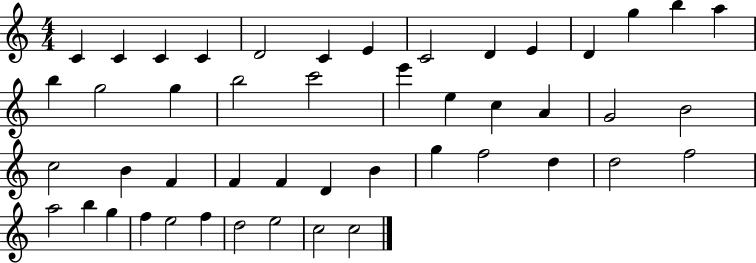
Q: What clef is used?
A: treble